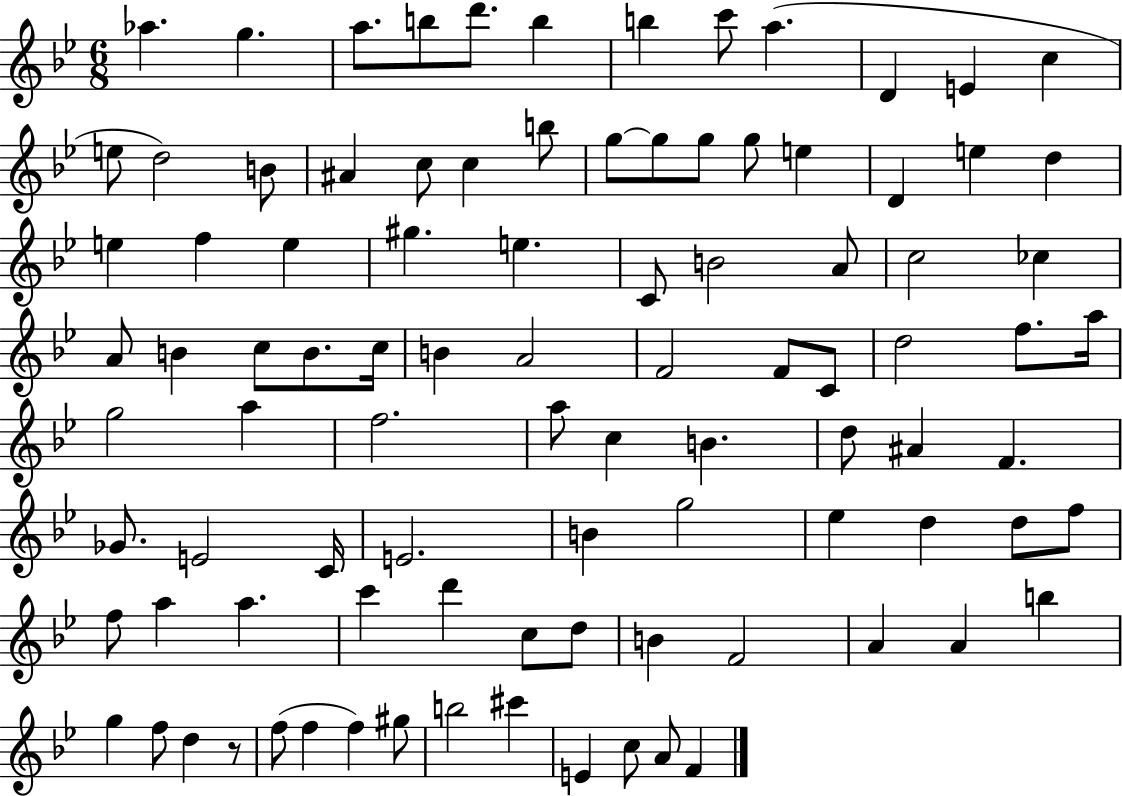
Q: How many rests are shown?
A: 1